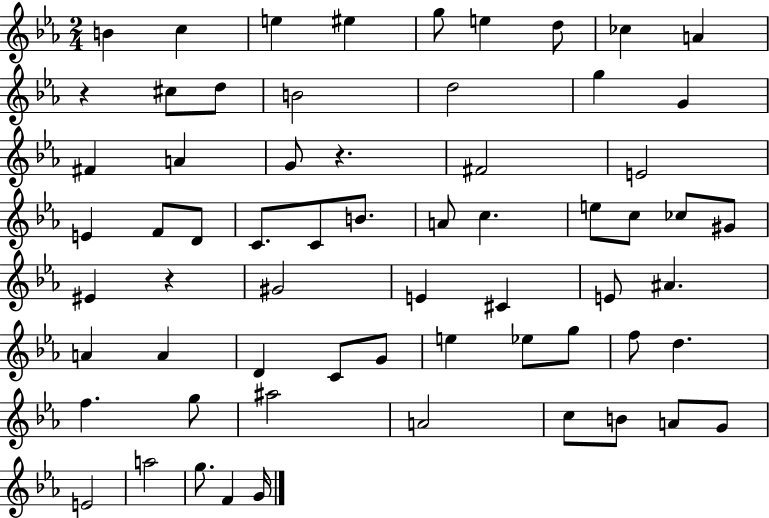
X:1
T:
M:2/4
L:1/8
K:Eb
=B2 c2 | =e2 ^e2 | g =e2 d | _c2 =A2 |
z2 ^c d | =B4 | d4 | g2 G2 |
^F2 =A2 | G z3 | ^F4 | =E4 |
=E2 F D | C3/2 C =B3/2 | =A c3 | =e c _c ^G |
^E2 z2 | ^G4 | =E2 ^C2 | =E ^A3 |
=A2 =A2 | D2 C G | =e2 _e g | f d3 |
f3 g | ^a4 | =A4 | c =B =A G |
=E4 | =a4 | g3/2 F2 G/2 |]